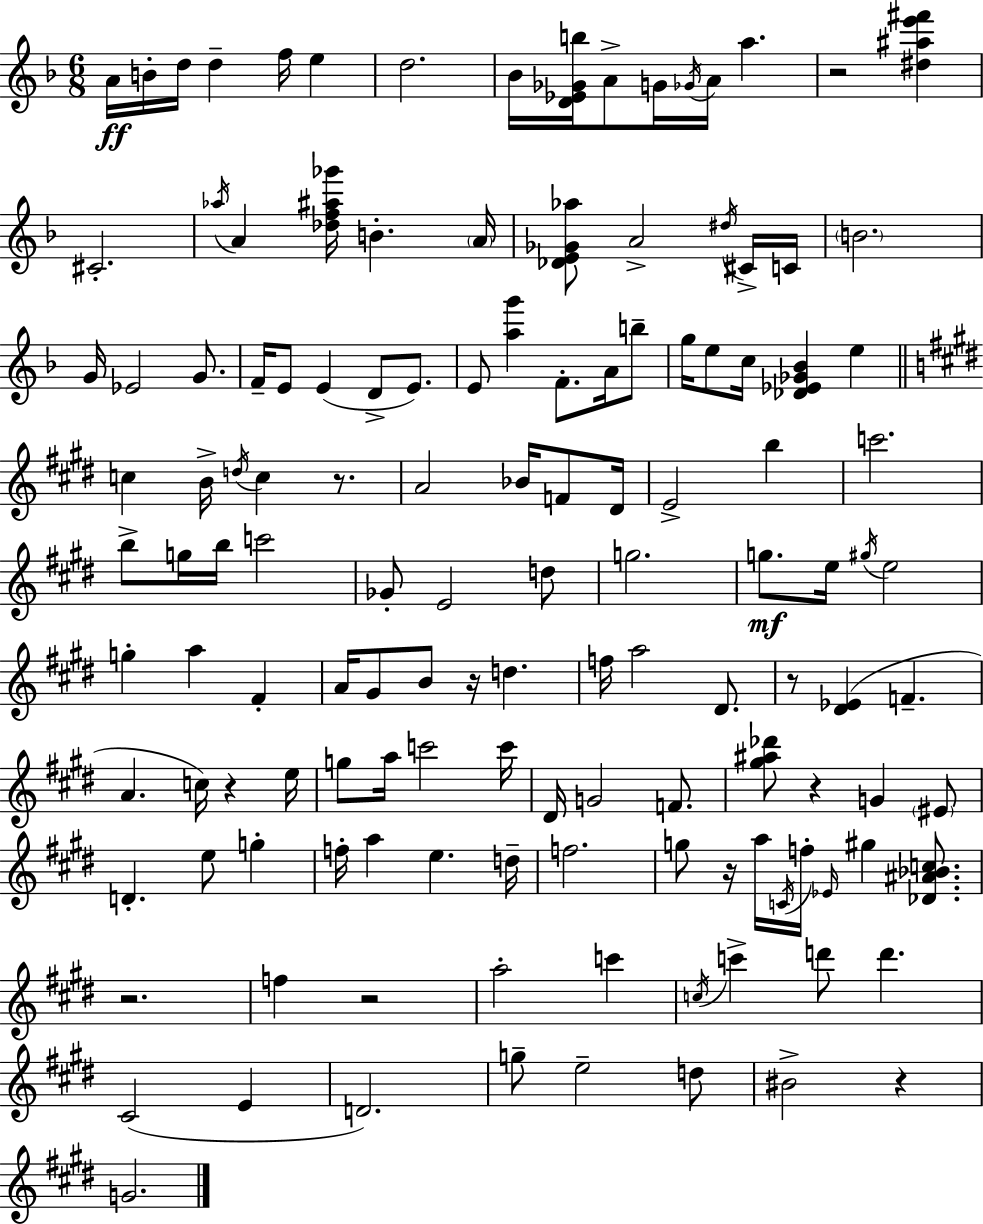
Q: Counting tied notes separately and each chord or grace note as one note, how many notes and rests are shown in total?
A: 133